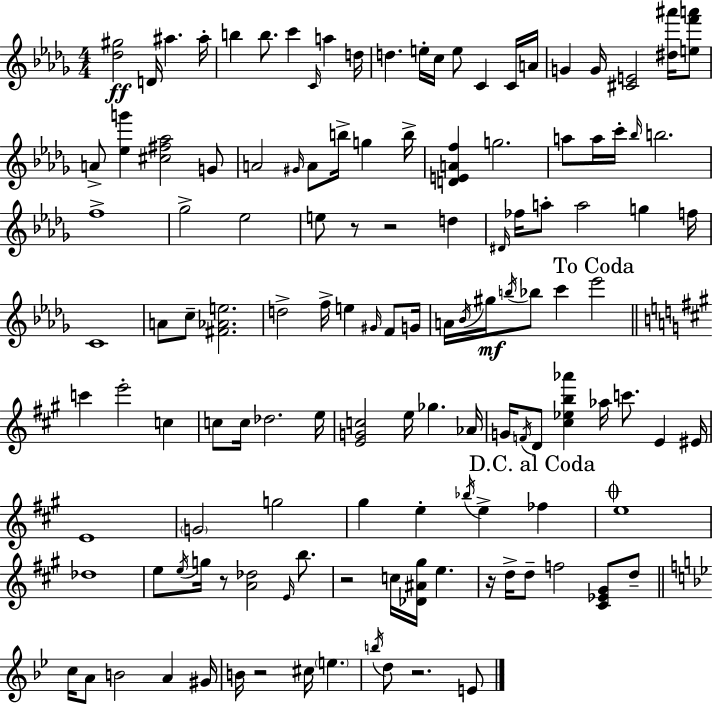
{
  \clef treble
  \numericTimeSignature
  \time 4/4
  \key bes \minor
  <des'' gis''>2\ff d'16 ais''4. ais''16-. | b''4 b''8. c'''4 \grace { c'16 } a''4 d''16 | d''4. e''16-. c''16 e''8 c'4 c'16 a'16 | g'4 g'16 <cis' e'>2 <dis'' ais'''>16 <e'' f''' a'''>8 | \break a'8-> <ees'' g'''>4 <cis'' fis'' aes''>2 g'8 | a'2 \grace { gis'16 } a'8 b''16-> g''4 b''16-> | <d' e' a' f''>4 g''2. | a''8 a''16 c'''16-. \grace { bes''16 } b''2. | \break f''1-> | ges''2-> ees''2 | e''8 r8 r2 d''4 | \grace { dis'16 } fes''16 a''8-. a''2 g''4 f''16 | \break c'1 | a'8 c''8-- <fis' aes' e''>2. | d''2-> f''16-> e''4 \grace { gis'16 } f'8 g'16 | a'16 \acciaccatura { bes'16 } gis''16\mf \acciaccatura { b''16 } bes''8 c'''4 ees'''2 | \break \once \override Score.RehearsalMark.break-visibility = #begin-of-line-invisible \once \override Score.RehearsalMark.self-alignment-X = #RIGHT \mark "To Coda" \bar "||" \break \key a \major c'''4 e'''2-. c''4 | c''8 c''16 des''2. e''16 | <e' g' c''>2 e''16 ges''4. aes'16 | g'16 \acciaccatura { f'16 } d'8 <cis'' ees'' b'' aes'''>4 aes''16 c'''8. e'4 eis'16 | \break e'1 | \parenthesize g'2 g''2 | gis''4 e''4-. \acciaccatura { bes''16 } e''4-> fes''4 | \once \override Score.RehearsalMark.break-visibility = #begin-of-line-invisible \once \override Score.RehearsalMark.self-alignment-X = #RIGHT \mark "D.C. al Coda" <>^\markup { \musicglyph "scripts.coda" } e''1 | \break des''1 | e''8 \acciaccatura { e''16 } g''16 r8 <a' des''>2 \grace { e'16 } b''8. | r2 c''16 <des' ais' gis''>16 e''4. | r16 d''16-> d''8-- f''2 <cis' ees' gis'>8 d''8-- | \break \bar "||" \break \key g \minor c''16 a'8 b'2 a'4 gis'16 | b'16 r2 cis''16 \parenthesize e''4. | \acciaccatura { b''16 } d''8 r2. e'8 | \bar "|."
}